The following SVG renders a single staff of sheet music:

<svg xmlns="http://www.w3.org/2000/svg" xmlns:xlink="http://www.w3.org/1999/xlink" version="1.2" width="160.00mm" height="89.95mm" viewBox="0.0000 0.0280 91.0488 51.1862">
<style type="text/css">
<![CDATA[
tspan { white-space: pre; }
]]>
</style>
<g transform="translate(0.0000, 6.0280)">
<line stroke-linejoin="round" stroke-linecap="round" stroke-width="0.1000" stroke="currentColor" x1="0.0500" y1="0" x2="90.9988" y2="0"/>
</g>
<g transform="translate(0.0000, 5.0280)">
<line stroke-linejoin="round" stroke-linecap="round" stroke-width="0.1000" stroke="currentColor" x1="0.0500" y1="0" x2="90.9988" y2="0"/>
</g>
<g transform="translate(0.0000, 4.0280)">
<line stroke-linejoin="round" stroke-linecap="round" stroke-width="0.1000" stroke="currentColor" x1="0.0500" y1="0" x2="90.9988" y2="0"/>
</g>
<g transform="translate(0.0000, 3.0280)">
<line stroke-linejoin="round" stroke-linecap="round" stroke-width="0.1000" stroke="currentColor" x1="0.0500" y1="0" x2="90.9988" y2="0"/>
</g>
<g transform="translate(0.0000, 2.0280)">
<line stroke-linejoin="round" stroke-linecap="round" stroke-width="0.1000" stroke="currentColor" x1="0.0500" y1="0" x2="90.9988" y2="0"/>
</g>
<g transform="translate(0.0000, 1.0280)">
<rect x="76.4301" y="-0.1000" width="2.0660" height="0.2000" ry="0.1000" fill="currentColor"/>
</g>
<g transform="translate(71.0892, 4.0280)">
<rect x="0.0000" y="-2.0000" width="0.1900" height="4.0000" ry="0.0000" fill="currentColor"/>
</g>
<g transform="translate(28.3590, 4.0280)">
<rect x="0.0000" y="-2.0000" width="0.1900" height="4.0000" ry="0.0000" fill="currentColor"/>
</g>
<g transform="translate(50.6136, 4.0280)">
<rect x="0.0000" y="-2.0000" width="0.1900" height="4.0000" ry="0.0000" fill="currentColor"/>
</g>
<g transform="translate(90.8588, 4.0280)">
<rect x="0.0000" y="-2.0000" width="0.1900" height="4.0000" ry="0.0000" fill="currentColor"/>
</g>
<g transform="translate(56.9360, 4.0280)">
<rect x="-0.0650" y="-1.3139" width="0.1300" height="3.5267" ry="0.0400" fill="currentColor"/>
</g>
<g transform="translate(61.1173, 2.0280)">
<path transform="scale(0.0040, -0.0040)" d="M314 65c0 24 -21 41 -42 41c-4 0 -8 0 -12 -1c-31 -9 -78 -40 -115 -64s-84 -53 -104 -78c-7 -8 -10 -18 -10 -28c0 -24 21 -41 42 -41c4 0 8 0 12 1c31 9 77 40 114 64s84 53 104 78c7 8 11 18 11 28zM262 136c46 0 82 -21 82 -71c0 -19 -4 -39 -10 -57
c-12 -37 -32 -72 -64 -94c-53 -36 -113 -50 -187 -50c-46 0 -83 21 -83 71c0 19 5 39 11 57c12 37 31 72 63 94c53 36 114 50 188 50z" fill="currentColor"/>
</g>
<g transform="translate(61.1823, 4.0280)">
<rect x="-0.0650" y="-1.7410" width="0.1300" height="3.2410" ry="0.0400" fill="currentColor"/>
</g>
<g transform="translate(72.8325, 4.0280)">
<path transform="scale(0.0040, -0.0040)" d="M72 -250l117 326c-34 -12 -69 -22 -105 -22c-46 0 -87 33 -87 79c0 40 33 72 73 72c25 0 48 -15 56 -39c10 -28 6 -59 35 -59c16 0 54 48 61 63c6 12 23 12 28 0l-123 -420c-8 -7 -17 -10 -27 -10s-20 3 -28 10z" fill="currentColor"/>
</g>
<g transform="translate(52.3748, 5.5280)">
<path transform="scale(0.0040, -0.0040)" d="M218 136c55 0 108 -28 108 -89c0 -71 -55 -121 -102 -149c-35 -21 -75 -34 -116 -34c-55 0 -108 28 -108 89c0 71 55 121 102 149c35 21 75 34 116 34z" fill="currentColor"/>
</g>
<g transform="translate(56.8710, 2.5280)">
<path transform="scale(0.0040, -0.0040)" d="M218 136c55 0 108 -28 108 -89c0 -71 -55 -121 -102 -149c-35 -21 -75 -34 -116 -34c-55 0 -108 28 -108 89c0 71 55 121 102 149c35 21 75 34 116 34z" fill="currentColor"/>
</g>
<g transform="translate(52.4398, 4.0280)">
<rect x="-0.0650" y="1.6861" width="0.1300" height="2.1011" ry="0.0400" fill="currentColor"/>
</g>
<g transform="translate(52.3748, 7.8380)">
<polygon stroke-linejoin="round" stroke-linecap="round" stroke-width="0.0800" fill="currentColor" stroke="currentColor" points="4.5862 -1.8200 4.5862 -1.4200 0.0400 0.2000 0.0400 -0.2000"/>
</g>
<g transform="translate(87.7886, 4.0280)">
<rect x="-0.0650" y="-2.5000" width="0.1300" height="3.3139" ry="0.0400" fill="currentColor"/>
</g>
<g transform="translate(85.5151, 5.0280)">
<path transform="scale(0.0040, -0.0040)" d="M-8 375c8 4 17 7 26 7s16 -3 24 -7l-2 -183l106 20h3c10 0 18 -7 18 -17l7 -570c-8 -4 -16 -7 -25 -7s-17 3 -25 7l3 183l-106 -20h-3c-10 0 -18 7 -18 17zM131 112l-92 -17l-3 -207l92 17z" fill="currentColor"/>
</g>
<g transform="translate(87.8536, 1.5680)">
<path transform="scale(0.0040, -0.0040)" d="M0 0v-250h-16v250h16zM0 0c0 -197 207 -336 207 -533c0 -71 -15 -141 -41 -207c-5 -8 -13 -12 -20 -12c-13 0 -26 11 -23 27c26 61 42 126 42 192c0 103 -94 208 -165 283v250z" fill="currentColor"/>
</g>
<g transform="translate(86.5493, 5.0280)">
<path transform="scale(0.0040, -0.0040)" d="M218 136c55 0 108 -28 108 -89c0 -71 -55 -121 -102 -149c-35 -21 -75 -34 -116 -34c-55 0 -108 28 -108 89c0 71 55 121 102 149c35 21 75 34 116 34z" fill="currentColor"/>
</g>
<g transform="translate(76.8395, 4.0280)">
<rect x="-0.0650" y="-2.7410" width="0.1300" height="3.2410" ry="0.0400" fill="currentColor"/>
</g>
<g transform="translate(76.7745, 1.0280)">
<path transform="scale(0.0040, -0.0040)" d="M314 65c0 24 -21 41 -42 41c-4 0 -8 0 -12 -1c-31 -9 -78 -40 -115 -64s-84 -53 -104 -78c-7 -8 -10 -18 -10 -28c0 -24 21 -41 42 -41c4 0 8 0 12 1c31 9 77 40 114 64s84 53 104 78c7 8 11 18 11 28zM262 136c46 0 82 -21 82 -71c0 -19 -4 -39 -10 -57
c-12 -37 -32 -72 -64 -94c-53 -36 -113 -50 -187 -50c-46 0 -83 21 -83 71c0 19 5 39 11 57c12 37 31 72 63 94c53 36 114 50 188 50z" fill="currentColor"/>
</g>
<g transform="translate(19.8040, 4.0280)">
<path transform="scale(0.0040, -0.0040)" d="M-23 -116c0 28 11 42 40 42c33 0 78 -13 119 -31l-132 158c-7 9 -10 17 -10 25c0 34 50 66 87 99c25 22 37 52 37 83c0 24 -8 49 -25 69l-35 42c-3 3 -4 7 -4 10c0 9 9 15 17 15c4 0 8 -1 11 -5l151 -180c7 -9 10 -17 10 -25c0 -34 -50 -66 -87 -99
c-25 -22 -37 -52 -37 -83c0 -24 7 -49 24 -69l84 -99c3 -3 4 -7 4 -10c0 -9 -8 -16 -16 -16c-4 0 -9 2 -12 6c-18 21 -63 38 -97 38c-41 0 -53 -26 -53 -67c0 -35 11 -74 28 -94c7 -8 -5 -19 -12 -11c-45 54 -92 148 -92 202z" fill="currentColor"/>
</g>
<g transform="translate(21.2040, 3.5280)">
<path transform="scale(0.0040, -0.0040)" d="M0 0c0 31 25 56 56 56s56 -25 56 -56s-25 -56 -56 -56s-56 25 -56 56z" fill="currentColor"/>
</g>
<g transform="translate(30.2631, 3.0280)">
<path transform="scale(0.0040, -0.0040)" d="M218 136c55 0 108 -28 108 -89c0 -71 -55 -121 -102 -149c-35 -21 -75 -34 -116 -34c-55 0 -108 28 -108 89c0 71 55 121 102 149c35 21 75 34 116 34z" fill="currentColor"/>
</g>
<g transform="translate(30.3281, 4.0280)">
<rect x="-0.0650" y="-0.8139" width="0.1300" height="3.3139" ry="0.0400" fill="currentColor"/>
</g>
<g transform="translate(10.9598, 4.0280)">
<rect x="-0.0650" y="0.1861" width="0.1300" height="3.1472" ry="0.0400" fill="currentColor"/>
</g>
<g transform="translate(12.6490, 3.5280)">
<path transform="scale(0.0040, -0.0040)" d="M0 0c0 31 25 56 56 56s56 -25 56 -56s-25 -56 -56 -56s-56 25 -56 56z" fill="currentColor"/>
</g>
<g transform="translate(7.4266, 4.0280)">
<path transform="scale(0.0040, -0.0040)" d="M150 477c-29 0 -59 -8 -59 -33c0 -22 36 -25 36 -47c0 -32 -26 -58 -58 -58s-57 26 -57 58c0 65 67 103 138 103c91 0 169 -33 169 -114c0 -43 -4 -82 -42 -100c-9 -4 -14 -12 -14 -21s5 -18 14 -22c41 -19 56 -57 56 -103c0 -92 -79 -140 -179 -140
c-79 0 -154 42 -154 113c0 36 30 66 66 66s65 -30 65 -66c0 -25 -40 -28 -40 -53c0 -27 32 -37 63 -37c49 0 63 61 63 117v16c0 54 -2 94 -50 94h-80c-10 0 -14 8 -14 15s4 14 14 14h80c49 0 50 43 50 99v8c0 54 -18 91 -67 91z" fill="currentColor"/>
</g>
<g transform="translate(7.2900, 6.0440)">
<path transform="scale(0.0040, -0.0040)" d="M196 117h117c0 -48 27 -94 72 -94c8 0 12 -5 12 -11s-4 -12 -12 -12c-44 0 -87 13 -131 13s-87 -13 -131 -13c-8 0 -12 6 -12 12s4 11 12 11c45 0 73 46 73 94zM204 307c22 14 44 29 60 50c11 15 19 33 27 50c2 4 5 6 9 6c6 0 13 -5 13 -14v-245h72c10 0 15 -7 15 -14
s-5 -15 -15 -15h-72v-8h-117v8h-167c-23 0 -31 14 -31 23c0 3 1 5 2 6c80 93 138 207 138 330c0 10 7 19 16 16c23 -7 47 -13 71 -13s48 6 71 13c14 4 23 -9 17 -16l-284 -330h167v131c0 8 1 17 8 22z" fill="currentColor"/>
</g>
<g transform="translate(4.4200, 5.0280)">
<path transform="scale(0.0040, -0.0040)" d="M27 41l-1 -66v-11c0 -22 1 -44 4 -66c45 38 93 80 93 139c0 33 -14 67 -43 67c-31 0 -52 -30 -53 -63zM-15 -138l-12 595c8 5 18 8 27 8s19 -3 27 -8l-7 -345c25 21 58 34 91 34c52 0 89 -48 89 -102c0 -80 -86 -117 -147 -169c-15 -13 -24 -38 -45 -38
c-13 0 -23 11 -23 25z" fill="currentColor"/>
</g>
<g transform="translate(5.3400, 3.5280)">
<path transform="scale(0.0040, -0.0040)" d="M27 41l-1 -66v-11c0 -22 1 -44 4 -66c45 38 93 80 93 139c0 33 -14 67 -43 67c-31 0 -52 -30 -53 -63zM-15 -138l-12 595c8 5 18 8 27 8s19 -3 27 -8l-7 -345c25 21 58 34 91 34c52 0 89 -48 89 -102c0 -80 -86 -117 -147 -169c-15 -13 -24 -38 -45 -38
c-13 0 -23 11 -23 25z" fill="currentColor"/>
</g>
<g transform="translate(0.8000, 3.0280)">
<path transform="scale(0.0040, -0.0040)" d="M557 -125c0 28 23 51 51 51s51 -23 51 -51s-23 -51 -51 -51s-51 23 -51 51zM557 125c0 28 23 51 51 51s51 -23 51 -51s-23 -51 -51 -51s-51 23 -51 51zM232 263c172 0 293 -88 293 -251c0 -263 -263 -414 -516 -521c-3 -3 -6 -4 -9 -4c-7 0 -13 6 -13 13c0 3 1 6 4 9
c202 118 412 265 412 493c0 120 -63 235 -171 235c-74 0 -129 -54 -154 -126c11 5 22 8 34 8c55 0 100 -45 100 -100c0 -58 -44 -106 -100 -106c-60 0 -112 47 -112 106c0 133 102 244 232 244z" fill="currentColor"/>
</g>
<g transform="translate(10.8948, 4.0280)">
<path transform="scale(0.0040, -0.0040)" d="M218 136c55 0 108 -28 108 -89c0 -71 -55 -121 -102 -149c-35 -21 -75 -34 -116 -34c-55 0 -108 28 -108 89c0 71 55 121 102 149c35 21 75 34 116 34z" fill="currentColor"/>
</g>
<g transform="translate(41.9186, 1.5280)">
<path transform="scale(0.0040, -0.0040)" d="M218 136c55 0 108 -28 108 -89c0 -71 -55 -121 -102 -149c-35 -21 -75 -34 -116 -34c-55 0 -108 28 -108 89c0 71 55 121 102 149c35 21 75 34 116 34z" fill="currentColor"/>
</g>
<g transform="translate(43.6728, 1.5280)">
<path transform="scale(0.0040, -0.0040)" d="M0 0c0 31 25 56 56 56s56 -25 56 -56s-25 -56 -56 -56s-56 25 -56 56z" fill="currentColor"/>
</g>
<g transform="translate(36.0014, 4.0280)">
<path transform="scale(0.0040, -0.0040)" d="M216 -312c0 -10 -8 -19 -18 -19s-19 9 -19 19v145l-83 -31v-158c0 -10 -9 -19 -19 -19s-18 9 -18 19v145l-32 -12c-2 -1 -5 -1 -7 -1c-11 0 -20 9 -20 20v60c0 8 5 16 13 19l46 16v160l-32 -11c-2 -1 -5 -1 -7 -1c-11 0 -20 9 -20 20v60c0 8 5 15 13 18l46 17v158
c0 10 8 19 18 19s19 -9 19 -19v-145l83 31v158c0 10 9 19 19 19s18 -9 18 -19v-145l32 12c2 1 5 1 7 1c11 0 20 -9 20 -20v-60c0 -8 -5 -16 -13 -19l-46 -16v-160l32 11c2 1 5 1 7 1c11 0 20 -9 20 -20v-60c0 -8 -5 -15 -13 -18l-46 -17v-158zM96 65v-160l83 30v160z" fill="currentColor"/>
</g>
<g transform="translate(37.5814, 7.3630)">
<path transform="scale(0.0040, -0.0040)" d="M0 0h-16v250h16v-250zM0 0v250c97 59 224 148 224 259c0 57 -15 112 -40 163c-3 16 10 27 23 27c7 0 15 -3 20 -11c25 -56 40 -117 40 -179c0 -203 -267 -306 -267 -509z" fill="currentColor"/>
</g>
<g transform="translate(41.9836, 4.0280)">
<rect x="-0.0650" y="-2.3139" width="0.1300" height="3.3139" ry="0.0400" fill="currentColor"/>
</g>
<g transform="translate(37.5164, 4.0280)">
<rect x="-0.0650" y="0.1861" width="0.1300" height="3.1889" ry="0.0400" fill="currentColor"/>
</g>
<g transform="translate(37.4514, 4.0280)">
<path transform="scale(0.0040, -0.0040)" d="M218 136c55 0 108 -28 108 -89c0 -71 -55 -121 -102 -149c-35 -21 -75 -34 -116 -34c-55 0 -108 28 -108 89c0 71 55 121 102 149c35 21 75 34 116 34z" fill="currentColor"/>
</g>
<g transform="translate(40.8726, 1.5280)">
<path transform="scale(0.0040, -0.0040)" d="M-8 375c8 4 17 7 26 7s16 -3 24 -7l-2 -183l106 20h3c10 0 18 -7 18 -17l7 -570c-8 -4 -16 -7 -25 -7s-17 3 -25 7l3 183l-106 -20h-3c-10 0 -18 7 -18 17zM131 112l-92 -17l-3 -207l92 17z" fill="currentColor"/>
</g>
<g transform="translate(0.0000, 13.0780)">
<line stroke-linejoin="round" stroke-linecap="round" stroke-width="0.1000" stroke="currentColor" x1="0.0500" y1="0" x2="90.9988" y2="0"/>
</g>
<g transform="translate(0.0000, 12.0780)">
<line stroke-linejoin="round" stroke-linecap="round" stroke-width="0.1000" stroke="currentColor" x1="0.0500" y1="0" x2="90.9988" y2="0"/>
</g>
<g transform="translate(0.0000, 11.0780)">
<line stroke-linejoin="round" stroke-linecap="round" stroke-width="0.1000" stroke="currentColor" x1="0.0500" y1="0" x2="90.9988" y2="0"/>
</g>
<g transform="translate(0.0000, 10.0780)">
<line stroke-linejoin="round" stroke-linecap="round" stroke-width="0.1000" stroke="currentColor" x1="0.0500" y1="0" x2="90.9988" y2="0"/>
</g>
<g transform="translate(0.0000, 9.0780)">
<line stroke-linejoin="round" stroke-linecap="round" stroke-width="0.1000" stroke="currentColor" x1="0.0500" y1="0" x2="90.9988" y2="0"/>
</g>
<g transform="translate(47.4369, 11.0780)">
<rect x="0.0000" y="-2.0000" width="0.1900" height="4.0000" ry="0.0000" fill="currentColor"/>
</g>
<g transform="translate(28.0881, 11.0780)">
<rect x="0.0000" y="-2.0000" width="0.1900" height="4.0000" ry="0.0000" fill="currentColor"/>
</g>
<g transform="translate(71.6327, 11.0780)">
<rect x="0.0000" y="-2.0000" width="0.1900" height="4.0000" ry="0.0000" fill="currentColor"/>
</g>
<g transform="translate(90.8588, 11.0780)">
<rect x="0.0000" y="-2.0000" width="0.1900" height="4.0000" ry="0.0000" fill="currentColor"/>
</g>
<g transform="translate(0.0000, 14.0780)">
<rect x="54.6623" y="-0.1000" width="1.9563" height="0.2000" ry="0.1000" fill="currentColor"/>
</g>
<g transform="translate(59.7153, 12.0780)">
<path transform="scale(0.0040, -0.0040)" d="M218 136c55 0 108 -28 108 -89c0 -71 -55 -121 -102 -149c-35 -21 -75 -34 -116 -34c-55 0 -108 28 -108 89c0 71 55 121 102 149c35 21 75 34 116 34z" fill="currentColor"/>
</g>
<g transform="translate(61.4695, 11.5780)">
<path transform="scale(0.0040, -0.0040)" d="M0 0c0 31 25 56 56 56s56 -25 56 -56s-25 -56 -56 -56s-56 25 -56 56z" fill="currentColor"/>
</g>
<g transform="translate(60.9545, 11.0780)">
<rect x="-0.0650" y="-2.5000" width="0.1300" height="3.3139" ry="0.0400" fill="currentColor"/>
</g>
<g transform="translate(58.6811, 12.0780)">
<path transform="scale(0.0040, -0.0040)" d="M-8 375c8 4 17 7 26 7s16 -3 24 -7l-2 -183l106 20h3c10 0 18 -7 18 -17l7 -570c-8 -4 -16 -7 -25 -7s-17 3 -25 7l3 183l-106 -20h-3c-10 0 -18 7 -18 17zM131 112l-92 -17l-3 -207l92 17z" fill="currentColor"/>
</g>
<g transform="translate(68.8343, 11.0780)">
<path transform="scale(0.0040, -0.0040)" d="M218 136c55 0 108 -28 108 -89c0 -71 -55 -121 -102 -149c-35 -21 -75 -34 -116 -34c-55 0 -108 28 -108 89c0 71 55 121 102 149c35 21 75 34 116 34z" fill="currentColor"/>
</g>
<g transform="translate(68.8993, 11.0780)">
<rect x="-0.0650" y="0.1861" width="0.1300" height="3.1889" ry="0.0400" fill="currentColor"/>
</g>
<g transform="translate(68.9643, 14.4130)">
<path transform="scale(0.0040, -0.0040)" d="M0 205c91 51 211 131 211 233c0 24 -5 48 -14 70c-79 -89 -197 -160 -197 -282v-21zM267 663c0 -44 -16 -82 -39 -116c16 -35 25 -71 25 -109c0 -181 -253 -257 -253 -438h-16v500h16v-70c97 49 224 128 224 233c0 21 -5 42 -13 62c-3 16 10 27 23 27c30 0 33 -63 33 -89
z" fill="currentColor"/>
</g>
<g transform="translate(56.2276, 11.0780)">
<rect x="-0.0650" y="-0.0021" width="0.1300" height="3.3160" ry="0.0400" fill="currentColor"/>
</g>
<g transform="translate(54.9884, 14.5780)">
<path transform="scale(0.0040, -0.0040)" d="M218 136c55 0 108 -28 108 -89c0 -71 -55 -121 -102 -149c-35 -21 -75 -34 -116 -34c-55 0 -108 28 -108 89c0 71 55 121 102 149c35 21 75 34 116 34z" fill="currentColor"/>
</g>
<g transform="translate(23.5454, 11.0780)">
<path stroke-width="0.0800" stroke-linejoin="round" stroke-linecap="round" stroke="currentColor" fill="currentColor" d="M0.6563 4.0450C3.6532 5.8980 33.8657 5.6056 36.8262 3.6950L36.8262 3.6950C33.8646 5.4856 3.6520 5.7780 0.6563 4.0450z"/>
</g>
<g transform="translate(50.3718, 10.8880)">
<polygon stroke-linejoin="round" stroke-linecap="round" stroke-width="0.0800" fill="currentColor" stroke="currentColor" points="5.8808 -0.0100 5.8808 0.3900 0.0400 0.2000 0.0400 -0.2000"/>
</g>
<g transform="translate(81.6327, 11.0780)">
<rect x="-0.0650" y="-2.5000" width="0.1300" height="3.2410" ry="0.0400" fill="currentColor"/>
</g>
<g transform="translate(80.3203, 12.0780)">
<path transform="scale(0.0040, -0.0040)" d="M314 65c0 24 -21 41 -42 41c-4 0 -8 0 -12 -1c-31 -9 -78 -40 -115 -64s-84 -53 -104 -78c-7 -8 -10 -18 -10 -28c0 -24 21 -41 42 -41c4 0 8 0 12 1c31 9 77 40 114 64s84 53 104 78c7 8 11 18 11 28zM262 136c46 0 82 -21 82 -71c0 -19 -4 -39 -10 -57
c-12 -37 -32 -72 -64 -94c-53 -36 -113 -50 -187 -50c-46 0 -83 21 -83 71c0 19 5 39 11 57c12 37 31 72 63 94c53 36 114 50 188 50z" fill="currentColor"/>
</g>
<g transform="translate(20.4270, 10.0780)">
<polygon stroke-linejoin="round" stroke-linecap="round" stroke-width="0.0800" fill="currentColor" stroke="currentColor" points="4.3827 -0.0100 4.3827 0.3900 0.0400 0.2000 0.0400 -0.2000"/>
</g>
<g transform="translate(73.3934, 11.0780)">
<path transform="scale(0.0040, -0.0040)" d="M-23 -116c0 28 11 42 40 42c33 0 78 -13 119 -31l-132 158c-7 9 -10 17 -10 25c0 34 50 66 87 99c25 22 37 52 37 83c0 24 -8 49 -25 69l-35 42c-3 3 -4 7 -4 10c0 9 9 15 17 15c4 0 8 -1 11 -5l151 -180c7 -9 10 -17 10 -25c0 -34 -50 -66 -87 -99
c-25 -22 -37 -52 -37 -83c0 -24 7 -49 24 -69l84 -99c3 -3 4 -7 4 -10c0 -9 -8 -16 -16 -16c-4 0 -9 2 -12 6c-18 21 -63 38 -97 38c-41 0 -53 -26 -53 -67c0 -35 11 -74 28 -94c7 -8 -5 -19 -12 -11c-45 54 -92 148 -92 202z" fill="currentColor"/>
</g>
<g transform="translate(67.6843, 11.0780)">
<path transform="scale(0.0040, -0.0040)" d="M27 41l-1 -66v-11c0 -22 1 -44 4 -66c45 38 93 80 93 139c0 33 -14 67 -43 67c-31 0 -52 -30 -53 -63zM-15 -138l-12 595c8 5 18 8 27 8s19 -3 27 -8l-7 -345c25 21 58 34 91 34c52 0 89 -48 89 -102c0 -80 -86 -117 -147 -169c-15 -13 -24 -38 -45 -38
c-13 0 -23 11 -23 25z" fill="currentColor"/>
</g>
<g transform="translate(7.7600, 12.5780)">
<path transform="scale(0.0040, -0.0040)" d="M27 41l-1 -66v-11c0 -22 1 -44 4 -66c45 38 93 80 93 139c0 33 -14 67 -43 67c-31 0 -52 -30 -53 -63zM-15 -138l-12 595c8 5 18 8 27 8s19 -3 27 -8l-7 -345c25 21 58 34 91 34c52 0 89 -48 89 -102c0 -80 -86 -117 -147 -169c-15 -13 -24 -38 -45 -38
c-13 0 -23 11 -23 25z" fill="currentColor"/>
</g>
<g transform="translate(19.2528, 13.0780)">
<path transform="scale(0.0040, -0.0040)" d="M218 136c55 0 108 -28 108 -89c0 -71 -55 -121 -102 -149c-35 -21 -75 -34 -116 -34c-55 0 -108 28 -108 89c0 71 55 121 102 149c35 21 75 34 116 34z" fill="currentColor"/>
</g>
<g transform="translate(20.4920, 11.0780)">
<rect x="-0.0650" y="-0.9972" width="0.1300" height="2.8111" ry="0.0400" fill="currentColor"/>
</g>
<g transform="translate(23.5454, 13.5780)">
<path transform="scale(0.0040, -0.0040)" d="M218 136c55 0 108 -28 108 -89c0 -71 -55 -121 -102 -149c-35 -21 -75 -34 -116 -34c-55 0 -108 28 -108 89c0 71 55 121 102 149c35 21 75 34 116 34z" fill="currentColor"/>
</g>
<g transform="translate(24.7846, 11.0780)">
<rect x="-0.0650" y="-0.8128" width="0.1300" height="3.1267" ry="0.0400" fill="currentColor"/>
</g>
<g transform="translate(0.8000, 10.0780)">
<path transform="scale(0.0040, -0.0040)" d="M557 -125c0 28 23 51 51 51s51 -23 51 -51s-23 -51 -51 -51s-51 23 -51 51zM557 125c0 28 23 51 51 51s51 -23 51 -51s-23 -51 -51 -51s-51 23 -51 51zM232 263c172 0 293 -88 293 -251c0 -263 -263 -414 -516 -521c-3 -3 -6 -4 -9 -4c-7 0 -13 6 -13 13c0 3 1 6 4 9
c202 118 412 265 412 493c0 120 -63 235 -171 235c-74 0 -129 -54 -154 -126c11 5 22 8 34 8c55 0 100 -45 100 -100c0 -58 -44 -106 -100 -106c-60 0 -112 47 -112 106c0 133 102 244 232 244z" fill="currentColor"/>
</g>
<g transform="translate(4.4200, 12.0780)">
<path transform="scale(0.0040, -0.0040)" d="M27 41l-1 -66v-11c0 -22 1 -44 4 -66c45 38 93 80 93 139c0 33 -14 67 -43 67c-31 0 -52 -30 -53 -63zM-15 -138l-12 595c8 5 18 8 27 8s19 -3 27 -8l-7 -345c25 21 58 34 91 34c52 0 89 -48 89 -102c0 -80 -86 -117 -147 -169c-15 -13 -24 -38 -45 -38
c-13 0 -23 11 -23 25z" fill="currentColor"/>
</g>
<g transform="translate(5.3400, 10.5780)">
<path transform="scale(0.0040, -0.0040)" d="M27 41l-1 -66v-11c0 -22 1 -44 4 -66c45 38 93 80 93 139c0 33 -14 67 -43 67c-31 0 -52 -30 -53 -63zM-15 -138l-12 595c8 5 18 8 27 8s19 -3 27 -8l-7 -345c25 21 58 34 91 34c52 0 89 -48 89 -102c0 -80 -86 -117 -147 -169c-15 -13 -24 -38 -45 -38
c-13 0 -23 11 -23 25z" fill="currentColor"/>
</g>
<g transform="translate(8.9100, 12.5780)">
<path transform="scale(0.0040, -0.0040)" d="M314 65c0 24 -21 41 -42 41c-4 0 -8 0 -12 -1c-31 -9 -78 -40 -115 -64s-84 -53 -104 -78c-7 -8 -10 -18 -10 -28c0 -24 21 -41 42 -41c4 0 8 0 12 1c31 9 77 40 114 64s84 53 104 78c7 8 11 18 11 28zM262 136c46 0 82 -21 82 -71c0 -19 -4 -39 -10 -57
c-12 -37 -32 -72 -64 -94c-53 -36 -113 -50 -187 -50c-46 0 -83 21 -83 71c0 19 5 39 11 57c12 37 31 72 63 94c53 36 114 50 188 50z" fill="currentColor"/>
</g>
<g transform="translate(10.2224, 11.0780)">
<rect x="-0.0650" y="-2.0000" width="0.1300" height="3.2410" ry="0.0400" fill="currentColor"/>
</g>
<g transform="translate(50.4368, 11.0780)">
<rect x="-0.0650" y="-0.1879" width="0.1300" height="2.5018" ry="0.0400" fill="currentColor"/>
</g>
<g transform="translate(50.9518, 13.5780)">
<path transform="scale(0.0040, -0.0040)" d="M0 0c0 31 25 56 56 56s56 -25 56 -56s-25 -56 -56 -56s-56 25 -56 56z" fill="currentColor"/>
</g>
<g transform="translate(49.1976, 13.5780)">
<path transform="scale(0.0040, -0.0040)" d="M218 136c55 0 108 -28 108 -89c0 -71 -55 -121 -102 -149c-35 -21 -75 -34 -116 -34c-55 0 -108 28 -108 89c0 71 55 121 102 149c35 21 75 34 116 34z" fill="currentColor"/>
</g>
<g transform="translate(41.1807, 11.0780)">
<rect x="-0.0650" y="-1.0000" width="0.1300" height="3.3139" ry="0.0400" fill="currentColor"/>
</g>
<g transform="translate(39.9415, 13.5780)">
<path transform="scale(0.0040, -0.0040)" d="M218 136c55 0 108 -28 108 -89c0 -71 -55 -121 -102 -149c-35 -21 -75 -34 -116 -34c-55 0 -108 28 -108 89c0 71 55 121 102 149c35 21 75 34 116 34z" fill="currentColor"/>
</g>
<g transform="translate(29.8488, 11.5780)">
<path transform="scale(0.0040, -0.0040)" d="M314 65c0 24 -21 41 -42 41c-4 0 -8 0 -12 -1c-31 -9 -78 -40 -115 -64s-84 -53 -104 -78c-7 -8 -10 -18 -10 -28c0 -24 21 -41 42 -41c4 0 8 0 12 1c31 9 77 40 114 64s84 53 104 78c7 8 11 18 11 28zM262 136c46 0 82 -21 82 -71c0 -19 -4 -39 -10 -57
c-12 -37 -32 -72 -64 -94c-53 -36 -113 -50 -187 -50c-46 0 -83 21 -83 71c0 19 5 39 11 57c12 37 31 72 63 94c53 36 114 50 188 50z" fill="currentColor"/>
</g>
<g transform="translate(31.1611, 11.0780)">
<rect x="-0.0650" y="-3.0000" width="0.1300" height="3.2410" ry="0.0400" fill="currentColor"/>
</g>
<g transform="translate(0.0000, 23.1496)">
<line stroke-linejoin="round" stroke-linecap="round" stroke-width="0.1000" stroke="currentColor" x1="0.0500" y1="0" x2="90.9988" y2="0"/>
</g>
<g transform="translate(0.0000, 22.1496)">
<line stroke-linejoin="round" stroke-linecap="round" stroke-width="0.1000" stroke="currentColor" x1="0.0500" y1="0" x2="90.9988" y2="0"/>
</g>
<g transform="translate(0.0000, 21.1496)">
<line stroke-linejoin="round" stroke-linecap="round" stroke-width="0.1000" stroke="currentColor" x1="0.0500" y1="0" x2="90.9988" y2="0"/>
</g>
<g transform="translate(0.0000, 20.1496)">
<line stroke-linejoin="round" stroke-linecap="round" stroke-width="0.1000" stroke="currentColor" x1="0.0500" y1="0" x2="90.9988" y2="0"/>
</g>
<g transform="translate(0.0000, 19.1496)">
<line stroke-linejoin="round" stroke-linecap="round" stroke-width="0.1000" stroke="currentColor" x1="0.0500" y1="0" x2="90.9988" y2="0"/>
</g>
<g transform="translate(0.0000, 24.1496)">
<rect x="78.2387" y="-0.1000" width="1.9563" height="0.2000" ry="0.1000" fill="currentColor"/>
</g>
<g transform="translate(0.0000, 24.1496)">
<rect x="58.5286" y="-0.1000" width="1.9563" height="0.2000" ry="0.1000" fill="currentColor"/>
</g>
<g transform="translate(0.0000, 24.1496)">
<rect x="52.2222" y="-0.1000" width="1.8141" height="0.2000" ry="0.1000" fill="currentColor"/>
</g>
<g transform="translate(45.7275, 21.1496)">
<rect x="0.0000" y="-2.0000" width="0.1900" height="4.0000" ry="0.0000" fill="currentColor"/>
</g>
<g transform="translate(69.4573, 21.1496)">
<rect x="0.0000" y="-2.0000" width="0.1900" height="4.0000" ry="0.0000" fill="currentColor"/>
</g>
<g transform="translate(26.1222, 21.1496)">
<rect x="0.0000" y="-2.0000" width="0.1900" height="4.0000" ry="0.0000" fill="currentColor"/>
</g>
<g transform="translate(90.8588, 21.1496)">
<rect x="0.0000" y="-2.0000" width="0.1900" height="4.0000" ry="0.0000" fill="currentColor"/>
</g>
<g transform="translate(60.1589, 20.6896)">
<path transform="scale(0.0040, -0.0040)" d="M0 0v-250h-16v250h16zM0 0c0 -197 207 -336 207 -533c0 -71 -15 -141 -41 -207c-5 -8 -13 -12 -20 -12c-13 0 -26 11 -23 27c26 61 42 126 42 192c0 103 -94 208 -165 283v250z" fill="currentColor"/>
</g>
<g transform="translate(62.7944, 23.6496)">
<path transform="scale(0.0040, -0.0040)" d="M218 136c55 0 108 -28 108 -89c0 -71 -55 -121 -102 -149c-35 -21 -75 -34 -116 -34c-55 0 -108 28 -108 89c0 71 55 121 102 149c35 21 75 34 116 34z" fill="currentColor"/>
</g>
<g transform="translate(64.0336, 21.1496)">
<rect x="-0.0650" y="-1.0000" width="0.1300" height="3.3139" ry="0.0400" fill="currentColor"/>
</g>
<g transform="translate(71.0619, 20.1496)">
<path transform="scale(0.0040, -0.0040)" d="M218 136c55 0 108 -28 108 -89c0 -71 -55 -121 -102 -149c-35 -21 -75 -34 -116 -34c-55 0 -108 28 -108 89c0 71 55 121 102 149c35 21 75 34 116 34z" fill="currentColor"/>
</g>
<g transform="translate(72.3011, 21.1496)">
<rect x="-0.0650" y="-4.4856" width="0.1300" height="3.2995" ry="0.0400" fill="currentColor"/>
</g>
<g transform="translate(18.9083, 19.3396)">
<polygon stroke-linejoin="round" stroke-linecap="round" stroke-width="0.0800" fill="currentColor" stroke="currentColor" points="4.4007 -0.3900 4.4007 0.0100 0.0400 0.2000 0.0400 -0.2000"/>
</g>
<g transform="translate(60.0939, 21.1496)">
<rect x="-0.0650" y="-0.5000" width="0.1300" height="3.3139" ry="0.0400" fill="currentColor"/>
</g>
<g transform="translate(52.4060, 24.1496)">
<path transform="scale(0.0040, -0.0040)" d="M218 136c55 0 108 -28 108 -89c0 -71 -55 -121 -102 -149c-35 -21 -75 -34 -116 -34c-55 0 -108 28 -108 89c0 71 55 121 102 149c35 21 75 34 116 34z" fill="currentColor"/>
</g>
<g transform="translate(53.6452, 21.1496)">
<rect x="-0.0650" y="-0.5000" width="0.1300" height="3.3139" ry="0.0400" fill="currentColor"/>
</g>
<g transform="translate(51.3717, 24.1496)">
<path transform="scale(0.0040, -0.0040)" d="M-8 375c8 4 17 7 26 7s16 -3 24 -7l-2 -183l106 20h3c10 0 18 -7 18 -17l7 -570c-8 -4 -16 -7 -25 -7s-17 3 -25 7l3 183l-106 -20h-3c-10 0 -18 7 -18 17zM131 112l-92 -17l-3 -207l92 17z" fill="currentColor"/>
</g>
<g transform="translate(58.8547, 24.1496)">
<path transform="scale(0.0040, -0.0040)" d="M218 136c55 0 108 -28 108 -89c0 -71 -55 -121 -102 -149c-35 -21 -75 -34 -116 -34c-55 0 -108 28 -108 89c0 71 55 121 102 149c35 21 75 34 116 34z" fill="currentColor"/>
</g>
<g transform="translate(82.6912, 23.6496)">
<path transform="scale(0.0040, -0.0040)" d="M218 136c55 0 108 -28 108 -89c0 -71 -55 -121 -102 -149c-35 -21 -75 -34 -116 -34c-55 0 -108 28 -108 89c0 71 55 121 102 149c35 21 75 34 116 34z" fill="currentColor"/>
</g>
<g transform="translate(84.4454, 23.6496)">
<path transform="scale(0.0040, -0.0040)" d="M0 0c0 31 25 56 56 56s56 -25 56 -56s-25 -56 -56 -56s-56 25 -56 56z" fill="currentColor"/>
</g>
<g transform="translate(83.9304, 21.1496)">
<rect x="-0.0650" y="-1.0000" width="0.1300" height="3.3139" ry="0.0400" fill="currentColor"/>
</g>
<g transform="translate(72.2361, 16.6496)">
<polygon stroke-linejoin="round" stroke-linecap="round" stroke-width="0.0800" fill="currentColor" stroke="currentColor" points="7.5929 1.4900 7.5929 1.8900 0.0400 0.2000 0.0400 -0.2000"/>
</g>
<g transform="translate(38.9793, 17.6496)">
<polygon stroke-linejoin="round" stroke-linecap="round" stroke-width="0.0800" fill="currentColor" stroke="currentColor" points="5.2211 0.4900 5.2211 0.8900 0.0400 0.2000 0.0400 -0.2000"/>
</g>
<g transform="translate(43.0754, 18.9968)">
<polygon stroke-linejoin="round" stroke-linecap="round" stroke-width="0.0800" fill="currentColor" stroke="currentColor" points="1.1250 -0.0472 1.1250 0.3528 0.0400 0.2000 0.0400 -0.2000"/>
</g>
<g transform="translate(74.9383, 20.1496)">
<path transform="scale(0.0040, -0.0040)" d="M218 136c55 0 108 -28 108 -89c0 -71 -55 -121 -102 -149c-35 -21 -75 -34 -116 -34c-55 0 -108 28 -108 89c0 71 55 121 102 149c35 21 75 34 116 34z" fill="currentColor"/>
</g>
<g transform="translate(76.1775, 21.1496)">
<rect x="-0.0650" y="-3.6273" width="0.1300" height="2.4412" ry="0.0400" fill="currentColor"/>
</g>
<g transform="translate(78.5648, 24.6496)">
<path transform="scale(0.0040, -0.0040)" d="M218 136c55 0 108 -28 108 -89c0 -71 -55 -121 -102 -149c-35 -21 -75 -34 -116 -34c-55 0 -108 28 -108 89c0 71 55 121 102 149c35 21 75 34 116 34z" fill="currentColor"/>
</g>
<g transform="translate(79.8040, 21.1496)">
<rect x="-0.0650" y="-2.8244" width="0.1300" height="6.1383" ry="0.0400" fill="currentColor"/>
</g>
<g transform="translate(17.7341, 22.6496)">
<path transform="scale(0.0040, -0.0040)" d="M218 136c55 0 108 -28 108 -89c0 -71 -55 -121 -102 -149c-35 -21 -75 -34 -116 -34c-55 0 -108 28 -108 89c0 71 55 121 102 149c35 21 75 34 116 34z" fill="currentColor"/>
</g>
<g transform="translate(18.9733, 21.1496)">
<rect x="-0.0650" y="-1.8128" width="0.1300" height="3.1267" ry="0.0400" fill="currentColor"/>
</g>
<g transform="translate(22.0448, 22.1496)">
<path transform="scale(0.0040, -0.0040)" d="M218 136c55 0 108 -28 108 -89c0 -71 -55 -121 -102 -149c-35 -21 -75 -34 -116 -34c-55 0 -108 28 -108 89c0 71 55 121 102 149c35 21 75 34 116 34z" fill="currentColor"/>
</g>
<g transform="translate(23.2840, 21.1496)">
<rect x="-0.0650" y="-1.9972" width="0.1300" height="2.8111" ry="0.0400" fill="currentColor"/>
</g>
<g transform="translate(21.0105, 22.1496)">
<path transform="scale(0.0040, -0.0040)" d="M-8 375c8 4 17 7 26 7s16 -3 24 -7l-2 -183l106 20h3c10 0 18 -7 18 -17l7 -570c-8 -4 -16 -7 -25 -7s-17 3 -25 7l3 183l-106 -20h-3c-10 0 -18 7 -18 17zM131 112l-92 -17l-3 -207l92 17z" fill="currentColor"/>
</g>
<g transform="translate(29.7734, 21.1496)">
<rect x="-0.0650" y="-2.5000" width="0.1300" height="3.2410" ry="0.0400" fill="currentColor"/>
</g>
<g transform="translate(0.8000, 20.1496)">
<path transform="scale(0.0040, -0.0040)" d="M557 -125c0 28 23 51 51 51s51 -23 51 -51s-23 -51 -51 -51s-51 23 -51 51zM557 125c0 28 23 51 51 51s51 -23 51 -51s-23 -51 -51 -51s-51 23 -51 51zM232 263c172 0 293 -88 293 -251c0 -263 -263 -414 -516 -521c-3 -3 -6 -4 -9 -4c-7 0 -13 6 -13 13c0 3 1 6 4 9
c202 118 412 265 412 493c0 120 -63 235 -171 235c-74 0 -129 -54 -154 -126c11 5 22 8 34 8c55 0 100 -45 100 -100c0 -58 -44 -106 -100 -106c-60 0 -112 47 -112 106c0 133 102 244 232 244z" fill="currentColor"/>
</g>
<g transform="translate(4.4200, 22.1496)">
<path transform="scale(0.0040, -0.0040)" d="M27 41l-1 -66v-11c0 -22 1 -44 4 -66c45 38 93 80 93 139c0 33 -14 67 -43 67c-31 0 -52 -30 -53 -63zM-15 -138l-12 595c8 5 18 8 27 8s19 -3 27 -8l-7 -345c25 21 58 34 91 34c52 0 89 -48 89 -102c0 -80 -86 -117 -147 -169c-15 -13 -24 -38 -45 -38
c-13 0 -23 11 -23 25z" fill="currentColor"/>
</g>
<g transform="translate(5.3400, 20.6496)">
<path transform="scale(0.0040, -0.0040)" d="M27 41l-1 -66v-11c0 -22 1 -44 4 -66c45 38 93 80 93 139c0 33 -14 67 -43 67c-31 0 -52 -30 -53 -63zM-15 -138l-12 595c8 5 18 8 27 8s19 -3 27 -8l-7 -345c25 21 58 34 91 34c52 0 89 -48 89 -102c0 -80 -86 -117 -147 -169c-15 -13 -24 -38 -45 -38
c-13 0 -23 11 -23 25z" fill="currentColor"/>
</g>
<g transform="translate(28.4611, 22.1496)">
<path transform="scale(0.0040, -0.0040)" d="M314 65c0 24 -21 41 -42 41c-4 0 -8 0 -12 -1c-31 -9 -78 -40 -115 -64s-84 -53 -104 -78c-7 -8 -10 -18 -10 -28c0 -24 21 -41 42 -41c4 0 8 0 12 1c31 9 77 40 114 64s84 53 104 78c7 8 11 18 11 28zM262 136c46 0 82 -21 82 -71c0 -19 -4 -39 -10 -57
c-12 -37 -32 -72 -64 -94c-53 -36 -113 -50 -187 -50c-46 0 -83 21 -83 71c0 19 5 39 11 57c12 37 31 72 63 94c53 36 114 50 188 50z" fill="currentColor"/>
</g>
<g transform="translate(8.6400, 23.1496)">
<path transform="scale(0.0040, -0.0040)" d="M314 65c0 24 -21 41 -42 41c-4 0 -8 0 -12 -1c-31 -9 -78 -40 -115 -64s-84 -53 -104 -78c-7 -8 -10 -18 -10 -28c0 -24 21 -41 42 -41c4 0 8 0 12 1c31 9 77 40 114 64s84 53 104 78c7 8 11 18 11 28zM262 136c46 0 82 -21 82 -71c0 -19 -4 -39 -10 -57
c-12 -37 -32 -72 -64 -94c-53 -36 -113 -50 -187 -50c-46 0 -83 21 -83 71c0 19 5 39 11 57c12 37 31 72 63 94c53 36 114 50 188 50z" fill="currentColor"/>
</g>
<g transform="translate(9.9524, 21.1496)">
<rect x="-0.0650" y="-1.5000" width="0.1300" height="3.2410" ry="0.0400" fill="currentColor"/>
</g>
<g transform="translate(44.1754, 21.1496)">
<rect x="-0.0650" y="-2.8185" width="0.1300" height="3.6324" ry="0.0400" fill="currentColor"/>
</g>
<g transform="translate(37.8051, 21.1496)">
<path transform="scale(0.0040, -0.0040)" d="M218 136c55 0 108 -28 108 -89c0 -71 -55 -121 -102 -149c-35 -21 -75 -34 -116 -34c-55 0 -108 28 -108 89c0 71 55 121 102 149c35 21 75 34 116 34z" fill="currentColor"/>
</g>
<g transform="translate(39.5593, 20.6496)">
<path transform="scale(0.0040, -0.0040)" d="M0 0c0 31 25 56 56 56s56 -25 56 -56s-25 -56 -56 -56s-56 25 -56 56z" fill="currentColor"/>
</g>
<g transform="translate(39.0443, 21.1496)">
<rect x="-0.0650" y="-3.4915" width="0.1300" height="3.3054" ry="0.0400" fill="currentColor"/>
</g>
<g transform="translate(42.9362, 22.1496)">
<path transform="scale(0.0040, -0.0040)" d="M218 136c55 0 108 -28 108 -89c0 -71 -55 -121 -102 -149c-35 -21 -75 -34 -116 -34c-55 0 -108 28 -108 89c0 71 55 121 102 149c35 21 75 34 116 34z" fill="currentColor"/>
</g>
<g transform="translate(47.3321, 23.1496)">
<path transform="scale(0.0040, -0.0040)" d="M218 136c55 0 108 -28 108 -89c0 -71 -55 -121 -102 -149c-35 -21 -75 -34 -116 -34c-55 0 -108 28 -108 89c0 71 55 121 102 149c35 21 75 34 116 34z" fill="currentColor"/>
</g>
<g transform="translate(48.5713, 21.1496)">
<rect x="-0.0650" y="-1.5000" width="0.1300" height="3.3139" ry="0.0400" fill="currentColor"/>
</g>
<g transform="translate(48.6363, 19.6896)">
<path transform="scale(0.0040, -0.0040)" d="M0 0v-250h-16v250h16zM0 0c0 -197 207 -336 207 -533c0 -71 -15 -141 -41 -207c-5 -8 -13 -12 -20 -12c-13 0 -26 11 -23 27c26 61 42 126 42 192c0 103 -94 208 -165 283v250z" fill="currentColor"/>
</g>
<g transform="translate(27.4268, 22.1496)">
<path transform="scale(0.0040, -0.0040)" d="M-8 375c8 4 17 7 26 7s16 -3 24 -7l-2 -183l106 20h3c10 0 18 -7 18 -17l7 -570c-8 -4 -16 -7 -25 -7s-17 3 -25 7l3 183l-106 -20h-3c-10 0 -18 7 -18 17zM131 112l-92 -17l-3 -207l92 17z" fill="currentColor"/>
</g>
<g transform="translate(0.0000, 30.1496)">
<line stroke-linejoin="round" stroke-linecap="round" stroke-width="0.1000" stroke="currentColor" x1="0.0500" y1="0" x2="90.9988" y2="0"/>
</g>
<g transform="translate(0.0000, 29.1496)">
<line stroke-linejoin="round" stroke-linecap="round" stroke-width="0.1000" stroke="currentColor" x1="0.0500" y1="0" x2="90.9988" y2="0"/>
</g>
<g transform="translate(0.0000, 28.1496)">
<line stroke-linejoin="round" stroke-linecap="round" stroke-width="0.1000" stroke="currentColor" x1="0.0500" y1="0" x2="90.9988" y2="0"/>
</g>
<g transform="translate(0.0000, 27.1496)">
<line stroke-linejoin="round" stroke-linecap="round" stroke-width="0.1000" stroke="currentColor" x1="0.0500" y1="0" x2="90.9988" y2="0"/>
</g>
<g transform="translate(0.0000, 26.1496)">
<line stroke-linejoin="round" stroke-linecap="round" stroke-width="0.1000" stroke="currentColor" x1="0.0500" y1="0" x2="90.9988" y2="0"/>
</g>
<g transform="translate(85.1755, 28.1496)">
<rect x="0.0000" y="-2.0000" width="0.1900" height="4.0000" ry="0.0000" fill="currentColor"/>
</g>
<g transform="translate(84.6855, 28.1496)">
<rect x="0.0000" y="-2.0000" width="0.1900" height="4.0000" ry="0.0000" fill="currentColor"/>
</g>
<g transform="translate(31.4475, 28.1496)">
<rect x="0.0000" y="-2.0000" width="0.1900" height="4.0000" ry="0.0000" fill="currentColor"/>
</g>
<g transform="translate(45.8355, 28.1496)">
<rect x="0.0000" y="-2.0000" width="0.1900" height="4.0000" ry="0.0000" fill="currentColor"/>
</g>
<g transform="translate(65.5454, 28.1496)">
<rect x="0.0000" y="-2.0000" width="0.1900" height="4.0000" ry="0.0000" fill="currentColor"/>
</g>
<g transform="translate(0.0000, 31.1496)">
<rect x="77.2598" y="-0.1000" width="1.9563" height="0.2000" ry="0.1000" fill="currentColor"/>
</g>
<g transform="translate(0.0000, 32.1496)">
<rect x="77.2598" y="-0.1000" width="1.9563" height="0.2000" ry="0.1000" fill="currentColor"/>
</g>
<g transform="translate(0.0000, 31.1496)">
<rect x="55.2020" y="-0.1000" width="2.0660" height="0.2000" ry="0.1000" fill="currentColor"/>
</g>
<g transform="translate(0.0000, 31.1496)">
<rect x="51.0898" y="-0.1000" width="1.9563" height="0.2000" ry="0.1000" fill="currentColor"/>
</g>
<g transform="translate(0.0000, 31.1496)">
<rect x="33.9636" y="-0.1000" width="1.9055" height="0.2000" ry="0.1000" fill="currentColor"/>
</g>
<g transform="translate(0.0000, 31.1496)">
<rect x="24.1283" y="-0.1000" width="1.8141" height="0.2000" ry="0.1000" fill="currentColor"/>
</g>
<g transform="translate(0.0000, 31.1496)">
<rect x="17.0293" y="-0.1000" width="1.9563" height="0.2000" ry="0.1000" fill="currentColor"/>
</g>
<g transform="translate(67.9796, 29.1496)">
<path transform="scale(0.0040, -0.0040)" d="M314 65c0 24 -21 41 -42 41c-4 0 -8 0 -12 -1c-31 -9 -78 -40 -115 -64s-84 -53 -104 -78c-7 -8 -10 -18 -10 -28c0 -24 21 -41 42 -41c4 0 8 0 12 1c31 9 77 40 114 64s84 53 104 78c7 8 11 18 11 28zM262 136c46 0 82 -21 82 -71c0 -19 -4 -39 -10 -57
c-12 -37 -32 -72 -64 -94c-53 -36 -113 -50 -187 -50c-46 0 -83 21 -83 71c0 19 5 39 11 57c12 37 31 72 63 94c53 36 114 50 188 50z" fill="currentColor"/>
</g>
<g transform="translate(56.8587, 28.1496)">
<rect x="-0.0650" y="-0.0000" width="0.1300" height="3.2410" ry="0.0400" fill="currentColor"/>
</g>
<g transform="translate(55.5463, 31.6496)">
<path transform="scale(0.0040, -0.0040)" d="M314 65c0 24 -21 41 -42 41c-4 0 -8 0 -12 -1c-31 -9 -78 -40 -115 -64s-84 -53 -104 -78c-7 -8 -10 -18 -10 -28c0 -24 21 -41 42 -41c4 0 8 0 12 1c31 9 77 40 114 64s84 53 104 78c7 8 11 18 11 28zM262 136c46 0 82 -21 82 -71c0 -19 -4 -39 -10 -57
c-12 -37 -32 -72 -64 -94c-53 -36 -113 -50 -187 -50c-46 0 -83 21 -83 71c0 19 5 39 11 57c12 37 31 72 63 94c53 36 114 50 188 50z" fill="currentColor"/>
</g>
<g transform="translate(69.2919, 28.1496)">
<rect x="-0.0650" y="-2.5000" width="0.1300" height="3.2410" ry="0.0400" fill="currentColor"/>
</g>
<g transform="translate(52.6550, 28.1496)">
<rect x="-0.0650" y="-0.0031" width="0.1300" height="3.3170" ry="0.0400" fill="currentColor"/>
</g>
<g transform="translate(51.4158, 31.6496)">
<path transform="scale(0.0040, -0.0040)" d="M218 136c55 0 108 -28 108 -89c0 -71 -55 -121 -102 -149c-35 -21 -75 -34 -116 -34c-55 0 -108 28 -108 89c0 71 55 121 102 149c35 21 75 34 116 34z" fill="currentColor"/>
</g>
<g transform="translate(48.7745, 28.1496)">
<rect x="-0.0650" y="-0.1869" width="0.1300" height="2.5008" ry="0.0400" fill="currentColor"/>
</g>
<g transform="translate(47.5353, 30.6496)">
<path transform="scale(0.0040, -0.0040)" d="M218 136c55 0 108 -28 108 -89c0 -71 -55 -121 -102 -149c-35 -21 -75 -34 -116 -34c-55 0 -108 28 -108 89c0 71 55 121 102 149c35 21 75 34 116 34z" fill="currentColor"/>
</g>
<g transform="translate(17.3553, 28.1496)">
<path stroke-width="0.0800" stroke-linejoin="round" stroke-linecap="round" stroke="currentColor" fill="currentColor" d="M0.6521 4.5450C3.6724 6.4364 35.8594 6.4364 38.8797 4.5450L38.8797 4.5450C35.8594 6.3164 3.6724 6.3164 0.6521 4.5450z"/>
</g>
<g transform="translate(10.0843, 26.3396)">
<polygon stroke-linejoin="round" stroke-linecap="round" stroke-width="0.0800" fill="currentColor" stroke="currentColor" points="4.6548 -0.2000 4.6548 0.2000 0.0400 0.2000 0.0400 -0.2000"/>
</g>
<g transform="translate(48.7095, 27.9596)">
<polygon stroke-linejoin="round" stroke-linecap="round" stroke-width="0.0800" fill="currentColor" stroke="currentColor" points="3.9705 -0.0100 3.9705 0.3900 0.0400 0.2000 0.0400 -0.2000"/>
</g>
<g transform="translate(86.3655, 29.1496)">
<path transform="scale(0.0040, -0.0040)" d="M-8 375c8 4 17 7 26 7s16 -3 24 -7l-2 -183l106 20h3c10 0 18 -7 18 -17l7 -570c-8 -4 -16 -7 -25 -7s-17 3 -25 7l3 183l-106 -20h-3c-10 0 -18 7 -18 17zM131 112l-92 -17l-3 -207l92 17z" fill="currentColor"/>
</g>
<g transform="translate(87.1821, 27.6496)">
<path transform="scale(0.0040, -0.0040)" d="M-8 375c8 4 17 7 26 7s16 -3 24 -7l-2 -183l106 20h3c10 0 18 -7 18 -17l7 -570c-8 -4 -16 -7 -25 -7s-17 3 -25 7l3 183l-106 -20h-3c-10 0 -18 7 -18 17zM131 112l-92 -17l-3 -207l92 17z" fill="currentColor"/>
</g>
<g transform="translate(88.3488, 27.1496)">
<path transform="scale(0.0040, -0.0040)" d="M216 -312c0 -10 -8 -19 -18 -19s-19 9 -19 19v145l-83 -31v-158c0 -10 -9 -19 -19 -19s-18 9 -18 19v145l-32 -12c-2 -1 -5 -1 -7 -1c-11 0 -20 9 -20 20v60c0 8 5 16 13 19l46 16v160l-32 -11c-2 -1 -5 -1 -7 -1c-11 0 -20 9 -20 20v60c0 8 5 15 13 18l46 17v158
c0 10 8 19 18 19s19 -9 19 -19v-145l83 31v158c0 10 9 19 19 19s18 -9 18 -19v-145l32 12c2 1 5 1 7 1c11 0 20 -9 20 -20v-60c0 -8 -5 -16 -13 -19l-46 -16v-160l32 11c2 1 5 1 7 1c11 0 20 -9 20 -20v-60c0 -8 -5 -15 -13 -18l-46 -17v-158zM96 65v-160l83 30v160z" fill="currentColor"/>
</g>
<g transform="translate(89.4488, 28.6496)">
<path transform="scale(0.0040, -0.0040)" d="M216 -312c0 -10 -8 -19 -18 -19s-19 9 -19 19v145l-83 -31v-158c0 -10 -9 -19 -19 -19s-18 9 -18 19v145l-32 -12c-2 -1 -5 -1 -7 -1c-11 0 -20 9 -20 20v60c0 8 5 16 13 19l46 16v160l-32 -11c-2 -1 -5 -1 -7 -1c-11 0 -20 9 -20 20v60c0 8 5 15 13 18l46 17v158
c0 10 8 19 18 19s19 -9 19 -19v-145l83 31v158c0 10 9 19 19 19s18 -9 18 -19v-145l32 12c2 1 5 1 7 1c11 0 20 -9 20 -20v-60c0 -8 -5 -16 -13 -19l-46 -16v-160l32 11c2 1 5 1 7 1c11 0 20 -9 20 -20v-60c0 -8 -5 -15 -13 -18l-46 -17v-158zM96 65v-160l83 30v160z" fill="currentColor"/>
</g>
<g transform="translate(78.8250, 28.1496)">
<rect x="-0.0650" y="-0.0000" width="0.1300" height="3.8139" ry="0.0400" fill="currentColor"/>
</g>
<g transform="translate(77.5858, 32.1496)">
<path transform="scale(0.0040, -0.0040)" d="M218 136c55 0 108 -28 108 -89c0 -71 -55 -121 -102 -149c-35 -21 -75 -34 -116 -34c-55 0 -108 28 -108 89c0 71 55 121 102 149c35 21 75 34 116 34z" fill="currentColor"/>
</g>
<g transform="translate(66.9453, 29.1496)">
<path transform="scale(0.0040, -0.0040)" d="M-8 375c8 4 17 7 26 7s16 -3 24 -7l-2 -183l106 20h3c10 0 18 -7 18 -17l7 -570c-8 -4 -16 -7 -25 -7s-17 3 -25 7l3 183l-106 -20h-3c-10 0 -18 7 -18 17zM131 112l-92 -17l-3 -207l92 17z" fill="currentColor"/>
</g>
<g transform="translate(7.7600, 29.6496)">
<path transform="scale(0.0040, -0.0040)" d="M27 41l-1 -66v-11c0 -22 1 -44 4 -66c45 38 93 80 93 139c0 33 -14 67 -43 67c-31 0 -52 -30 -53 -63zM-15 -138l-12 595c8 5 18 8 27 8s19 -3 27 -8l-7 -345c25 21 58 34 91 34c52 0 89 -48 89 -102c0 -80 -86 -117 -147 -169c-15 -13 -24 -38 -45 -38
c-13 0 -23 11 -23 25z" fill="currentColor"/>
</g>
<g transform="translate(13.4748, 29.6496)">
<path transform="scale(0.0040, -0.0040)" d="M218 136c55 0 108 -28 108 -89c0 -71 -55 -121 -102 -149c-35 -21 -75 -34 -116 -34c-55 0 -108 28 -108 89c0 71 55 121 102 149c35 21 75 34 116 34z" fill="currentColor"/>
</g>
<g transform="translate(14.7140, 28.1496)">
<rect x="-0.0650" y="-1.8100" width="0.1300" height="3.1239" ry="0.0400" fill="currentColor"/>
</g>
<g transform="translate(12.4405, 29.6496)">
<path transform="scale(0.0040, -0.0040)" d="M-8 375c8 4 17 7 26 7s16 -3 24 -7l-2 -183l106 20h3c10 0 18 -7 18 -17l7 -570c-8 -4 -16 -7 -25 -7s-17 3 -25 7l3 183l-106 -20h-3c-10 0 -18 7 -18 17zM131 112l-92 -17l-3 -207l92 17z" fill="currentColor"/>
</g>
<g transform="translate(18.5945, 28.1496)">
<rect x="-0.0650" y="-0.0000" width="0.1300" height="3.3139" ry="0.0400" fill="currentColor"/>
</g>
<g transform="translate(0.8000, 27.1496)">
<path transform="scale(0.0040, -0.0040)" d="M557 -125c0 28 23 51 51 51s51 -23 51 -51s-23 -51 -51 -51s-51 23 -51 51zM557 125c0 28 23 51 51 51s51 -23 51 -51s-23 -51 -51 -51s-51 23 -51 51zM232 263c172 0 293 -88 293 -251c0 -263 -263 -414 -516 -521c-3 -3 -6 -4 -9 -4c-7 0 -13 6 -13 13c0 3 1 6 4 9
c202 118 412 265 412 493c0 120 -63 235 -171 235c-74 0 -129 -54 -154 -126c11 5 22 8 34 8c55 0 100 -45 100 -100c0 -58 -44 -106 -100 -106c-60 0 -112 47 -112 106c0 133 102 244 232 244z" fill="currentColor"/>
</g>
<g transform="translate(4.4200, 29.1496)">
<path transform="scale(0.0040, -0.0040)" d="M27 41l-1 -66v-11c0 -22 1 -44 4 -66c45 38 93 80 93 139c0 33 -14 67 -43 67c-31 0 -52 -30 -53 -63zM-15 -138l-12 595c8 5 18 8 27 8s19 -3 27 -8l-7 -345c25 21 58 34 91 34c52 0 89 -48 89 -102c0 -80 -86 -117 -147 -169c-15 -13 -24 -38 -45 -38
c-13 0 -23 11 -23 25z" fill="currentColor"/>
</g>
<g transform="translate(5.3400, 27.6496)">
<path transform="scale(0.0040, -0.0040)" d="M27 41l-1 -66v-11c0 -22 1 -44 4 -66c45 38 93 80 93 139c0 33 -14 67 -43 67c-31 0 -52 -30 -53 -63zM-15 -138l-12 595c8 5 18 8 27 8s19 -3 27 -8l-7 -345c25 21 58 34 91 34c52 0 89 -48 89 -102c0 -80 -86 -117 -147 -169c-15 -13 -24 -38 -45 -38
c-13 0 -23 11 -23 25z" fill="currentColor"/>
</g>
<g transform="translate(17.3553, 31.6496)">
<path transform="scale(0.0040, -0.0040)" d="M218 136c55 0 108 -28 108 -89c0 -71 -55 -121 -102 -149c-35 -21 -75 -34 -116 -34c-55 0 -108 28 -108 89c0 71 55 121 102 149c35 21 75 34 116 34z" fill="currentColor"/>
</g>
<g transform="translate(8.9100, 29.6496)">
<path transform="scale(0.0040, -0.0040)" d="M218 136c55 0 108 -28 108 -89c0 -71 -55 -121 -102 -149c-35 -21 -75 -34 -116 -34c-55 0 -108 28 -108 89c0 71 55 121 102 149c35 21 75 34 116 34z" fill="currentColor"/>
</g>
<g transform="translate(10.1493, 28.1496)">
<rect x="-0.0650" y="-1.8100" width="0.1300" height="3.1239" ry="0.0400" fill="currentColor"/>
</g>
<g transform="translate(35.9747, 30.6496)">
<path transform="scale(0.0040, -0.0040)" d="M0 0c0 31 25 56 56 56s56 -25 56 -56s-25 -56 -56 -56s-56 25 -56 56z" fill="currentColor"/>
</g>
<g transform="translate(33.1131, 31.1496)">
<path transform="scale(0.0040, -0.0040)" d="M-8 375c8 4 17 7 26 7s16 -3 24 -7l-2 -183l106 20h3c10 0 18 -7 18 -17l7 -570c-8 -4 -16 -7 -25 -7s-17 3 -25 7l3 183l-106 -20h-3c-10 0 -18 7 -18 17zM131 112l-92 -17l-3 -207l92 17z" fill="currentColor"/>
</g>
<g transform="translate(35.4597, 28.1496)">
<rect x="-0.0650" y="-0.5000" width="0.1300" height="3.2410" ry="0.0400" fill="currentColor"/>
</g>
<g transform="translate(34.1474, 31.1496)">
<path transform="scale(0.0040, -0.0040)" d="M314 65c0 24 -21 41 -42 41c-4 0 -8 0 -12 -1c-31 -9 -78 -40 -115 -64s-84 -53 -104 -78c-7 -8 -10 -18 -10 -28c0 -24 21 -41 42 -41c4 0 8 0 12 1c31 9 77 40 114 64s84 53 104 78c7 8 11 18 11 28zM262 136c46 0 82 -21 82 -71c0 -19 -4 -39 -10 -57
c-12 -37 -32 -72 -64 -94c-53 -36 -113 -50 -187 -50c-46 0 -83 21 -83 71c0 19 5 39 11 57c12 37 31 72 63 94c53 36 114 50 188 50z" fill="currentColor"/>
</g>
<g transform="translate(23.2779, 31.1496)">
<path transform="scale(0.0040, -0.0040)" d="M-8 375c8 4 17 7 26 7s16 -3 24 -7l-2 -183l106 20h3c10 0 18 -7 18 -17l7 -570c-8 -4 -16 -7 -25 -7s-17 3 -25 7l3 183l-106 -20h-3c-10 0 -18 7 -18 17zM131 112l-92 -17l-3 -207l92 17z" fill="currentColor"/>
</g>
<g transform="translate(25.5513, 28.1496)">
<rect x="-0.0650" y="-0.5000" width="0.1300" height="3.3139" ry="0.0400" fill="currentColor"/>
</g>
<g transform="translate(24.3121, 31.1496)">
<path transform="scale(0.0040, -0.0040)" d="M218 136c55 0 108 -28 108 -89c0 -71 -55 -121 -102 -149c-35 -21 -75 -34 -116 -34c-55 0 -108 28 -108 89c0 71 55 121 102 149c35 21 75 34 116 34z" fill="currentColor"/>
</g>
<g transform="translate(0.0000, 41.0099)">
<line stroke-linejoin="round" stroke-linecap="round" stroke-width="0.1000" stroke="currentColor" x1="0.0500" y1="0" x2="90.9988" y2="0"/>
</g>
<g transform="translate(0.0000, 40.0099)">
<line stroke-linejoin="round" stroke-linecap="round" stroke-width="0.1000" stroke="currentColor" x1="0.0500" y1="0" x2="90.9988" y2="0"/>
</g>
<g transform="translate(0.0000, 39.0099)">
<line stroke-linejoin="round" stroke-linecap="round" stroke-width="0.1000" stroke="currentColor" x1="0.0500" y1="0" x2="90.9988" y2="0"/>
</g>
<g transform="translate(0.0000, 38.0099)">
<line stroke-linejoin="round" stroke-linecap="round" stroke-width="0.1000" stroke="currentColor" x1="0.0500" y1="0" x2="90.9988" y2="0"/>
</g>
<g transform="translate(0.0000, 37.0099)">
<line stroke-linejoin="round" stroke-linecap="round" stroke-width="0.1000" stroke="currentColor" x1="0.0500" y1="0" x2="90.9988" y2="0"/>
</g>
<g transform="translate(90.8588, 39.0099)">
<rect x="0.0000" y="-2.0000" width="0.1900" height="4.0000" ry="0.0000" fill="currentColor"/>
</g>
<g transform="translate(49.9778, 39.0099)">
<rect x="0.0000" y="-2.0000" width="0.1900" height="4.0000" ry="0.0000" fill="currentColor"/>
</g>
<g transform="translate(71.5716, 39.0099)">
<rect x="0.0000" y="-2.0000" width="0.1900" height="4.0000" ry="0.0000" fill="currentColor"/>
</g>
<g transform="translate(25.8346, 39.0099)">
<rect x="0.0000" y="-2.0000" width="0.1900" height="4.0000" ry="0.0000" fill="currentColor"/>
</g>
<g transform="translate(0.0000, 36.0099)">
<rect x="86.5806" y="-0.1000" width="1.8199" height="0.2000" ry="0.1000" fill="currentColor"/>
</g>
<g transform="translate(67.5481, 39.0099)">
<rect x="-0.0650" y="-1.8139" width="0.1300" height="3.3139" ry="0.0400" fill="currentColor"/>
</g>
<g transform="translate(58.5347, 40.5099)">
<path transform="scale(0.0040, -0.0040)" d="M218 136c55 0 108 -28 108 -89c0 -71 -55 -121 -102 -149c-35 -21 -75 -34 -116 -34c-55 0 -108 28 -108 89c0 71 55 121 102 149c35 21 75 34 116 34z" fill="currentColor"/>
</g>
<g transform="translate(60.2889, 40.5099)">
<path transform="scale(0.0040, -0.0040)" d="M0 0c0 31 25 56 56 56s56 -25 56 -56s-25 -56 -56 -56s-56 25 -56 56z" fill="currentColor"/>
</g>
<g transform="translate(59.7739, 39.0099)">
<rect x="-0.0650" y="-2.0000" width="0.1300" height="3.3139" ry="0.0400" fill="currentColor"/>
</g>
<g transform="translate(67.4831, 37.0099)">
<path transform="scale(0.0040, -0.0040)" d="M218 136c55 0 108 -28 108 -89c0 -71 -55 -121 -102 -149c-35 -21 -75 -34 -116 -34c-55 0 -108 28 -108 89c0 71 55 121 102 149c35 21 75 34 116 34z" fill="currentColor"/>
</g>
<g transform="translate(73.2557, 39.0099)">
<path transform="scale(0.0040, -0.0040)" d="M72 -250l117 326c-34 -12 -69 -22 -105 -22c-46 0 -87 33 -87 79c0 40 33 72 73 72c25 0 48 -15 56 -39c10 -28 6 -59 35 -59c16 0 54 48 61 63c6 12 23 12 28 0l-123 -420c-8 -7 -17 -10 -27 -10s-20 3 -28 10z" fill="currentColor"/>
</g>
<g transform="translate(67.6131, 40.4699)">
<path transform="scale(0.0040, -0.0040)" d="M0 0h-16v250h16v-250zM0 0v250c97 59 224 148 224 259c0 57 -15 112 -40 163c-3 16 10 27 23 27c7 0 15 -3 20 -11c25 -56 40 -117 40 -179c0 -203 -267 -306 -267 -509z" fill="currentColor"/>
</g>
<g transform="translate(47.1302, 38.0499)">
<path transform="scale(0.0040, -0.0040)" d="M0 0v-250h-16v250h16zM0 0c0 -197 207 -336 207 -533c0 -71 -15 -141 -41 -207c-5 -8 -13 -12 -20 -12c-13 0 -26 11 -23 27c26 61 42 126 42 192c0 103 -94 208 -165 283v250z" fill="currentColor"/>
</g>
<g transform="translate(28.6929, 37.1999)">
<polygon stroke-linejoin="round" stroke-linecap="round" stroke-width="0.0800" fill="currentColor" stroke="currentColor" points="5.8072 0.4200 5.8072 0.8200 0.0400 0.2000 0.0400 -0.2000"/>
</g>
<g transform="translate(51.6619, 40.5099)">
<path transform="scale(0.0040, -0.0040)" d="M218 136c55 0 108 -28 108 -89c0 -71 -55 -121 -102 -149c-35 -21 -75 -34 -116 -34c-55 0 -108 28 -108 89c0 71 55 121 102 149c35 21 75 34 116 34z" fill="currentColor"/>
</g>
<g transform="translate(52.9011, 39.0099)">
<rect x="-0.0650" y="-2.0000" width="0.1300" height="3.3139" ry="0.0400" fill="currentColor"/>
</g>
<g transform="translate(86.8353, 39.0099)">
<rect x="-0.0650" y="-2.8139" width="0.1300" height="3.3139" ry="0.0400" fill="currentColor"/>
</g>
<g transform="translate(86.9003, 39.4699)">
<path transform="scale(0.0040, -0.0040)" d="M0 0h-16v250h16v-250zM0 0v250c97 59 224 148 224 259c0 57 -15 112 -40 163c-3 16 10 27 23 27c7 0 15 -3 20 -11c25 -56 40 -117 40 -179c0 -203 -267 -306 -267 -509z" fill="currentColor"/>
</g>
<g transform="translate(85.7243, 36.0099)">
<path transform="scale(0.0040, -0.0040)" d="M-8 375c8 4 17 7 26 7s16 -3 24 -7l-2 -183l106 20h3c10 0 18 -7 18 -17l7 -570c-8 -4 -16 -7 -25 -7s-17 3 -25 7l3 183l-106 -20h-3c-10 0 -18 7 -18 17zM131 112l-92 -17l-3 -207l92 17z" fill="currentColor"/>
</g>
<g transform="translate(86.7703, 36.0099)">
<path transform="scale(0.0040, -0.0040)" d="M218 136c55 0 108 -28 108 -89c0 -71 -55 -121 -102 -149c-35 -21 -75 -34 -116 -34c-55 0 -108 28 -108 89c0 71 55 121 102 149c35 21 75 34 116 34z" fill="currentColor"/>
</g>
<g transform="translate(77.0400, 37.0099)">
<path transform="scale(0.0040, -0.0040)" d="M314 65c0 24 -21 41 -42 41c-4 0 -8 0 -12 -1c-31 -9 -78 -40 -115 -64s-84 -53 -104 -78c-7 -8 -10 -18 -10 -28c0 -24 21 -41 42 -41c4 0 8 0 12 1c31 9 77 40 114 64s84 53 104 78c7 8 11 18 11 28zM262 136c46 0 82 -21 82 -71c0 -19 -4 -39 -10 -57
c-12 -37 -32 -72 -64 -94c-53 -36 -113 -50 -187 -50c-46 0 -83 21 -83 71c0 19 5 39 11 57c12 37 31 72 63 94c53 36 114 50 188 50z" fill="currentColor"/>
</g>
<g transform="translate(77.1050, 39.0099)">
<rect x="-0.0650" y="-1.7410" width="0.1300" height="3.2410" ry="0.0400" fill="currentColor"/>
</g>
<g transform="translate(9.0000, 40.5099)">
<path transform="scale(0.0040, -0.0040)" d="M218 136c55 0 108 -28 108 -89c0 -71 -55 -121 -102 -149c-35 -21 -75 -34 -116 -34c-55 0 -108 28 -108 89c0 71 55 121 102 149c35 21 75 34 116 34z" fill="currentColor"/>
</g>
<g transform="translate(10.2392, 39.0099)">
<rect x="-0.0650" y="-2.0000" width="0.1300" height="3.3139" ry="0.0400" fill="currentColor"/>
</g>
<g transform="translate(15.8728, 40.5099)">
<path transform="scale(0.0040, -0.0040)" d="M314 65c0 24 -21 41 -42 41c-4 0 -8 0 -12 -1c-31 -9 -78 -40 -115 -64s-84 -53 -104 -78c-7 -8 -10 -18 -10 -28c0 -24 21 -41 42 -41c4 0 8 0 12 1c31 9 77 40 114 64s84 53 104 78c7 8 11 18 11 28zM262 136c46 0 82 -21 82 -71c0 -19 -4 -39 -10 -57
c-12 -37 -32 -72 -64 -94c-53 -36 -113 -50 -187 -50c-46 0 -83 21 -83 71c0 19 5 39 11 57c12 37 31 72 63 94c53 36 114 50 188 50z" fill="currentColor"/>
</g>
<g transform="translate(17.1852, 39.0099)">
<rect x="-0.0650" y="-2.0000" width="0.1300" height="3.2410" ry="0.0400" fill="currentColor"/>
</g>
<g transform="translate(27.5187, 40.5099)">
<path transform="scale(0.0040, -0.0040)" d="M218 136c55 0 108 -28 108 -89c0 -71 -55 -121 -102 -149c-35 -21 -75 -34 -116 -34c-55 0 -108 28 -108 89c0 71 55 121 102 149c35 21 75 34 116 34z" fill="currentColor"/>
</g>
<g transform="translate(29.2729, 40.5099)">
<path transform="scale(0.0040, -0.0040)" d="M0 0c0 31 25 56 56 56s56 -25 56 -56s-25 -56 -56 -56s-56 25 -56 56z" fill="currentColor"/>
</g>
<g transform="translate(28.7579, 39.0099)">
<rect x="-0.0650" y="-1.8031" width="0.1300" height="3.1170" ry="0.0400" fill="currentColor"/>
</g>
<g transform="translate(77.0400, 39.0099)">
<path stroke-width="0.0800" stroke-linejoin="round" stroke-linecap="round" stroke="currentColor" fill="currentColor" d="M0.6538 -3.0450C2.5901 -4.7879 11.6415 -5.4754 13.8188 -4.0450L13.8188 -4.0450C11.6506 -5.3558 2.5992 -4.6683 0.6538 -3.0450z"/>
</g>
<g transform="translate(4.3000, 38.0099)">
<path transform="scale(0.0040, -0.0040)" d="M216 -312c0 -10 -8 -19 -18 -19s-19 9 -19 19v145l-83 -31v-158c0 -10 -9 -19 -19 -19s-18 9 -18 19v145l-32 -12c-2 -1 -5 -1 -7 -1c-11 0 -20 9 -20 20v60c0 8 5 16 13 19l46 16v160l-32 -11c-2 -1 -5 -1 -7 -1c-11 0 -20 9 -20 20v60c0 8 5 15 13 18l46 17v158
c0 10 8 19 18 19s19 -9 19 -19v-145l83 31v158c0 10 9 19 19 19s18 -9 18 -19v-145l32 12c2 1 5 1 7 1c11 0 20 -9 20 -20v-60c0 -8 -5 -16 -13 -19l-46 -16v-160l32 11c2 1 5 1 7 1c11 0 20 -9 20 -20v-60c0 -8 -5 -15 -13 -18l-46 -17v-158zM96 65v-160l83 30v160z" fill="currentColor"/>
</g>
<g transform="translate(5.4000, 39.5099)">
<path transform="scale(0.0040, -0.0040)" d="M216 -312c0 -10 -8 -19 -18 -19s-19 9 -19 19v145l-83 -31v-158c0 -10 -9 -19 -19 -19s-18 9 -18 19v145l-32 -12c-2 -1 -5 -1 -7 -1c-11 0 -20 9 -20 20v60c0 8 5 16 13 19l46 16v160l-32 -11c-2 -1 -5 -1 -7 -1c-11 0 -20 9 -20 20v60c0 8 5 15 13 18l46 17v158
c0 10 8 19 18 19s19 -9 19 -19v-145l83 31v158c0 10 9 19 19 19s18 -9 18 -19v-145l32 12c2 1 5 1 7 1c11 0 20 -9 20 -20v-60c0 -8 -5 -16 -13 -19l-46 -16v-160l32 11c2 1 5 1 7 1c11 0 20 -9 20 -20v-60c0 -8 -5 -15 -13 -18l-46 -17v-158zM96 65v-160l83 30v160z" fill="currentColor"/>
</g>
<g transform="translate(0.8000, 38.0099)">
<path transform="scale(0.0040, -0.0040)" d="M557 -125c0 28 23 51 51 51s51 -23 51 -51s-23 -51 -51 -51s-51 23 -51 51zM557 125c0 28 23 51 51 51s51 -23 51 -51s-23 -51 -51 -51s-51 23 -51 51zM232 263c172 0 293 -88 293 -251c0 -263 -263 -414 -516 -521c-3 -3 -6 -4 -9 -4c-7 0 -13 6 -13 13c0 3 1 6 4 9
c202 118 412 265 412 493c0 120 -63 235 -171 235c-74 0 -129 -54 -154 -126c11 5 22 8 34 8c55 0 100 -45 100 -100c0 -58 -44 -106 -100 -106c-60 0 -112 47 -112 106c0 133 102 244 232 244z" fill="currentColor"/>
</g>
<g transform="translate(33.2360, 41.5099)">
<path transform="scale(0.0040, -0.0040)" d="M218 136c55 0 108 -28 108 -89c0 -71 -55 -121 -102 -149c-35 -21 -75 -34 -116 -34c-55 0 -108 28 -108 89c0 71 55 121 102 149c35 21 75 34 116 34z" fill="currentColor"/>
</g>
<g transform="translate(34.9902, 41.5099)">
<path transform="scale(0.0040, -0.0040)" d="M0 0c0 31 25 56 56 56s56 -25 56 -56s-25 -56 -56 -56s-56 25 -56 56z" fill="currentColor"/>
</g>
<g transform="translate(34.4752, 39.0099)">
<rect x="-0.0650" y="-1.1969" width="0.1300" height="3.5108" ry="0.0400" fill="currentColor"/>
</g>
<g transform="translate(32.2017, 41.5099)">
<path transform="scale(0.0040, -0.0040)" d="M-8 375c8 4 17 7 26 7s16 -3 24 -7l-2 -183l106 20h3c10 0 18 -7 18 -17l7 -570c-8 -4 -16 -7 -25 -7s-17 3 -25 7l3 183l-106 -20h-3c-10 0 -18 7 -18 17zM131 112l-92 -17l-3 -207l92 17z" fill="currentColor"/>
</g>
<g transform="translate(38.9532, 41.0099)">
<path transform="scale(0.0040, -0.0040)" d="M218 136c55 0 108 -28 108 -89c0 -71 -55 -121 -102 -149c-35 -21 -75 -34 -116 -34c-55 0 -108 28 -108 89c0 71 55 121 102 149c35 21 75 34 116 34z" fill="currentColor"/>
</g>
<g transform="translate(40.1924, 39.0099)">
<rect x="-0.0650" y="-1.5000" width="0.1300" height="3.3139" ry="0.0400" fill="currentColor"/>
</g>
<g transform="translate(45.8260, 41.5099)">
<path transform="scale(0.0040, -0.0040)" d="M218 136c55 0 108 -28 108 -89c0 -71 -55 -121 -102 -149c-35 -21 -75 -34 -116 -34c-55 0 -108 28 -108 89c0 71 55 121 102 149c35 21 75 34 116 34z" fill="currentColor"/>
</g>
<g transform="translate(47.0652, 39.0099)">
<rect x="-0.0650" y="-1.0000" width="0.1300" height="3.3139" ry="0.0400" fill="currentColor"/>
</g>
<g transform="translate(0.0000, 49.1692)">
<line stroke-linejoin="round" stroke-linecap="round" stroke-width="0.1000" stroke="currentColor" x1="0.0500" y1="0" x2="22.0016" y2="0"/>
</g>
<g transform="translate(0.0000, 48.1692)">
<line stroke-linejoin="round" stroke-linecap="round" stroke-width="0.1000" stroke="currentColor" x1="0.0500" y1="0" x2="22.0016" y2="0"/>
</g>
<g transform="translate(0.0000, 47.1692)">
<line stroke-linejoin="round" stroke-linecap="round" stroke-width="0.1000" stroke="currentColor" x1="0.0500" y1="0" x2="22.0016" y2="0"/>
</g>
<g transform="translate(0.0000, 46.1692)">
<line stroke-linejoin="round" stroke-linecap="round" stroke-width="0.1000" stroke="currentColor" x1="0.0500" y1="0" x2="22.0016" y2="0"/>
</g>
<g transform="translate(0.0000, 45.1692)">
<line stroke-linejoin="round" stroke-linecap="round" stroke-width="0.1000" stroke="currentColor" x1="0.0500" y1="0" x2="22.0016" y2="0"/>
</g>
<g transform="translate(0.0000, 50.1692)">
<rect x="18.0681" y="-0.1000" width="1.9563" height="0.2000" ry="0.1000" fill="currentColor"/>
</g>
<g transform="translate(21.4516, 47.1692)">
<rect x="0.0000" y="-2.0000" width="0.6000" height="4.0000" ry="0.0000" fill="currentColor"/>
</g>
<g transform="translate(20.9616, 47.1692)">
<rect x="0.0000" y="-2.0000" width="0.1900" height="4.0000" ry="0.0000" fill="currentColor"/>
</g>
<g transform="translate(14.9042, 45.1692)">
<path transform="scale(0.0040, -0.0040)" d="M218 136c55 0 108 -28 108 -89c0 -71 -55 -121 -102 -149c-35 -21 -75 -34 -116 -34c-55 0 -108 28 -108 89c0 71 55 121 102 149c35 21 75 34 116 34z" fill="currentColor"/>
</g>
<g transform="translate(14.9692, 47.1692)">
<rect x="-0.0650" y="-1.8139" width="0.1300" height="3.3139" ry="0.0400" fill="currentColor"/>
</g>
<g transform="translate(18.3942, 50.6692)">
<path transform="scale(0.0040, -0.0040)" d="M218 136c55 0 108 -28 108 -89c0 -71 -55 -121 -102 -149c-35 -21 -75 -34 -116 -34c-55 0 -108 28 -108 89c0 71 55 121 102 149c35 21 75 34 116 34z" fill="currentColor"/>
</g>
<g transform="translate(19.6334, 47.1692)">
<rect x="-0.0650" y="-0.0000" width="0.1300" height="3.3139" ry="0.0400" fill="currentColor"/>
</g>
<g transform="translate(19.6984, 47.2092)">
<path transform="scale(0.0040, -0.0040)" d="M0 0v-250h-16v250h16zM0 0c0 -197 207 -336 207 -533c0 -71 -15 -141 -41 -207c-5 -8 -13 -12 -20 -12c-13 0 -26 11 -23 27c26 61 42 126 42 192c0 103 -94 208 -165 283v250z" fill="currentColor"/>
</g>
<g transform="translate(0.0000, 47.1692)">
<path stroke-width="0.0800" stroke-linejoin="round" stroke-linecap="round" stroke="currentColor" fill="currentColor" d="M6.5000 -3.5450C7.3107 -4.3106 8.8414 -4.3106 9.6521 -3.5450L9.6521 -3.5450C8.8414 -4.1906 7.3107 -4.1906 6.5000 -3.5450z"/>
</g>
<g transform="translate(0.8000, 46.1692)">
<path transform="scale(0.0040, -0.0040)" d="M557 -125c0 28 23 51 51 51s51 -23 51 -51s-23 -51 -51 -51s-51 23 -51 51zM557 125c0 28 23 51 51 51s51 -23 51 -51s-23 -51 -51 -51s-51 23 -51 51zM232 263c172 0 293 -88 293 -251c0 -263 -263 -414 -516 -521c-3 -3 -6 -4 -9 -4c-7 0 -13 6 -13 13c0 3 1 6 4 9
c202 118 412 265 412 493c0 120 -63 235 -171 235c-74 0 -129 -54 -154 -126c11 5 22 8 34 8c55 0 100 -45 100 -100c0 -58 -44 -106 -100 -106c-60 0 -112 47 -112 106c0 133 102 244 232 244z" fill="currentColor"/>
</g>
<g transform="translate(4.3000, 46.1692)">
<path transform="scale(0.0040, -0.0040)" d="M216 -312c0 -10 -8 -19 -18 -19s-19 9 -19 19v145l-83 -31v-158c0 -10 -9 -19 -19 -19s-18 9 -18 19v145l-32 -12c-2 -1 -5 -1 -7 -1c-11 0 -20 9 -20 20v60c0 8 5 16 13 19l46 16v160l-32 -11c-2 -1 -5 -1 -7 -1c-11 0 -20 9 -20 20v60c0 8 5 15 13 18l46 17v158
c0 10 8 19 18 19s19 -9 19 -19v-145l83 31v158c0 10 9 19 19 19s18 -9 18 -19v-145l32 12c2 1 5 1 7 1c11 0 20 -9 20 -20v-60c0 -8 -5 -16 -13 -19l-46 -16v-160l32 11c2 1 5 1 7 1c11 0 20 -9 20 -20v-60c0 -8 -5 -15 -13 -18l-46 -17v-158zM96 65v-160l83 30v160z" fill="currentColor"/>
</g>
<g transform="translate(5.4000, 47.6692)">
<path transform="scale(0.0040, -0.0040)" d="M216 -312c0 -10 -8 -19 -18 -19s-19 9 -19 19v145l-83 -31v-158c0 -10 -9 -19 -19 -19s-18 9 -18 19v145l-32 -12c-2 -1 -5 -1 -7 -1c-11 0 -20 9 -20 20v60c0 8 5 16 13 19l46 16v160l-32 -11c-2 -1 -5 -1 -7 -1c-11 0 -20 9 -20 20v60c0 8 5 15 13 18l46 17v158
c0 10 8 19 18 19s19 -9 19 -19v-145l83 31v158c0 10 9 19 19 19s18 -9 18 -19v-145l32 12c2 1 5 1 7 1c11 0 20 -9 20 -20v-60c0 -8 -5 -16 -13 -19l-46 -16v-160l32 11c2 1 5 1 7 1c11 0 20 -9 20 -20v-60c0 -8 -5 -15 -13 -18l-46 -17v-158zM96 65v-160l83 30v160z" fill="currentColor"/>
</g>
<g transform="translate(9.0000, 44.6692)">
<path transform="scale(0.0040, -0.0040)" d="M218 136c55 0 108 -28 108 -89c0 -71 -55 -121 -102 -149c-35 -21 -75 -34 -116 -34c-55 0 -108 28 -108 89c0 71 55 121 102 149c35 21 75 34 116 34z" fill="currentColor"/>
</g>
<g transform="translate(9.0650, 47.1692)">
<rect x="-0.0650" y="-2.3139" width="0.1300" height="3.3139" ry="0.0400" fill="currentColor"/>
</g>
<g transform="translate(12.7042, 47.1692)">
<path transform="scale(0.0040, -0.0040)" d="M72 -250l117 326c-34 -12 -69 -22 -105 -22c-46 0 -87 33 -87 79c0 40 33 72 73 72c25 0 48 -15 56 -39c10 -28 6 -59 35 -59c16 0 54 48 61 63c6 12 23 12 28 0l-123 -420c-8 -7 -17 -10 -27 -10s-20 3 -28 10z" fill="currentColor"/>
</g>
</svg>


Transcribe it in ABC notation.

X:1
T:
M:3/4
L:1/8
K:Bb clef=bass
D,3 z3 | F,2 ^D, =B,3 | A,, G, A,4 | z C4 =B,, |
_A,,4 G,, (F,, | C,4 F,,2 | F,,3/2 D,, =B,,3) _D,/2 | z2 B,,4 |
G,,4 A,, =B,, | =B,,4 D,3/2 =B,,/2 | G,, =E,,2 =E,, F,,2 | F, F, D,, F,,3 |
_A,, =A,, (D,,2 =E,,2 | =E,,6 | F,, D,, D,,4) | =B,,4 C,,2 ||
K:D clef=bass
A,,2 A,,4 | A,,3/2 =F,,3/2 G,,2 =F,, | A,,2 A,,3 A, | z (A,4 =C |
B,2) z A,2 D,, |]